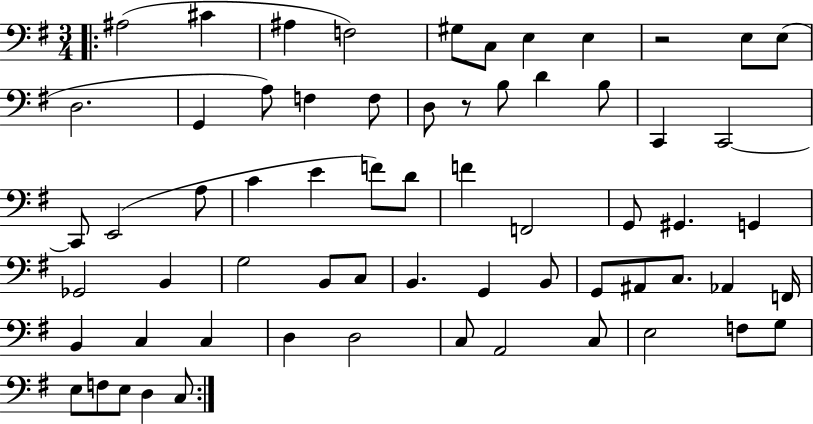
{
  \clef bass
  \numericTimeSignature
  \time 3/4
  \key g \major
  \repeat volta 2 { \bar ".|:" ais2( cis'4 | ais4 f2) | gis8 c8 e4 e4 | r2 e8 e8( | \break d2. | g,4 a8) f4 f8 | d8 r8 b8 d'4 b8 | c,4 c,2~ | \break c,8 e,2( a8 | c'4 e'4 f'8) d'8 | f'4 f,2 | g,8 gis,4. g,4 | \break ges,2 b,4 | g2 b,8 c8 | b,4. g,4 b,8 | g,8 ais,8 c8. aes,4 f,16 | \break b,4 c4 c4 | d4 d2 | c8 a,2 c8 | e2 f8 g8 | \break e8 f8 e8 d4 c8 | }
}